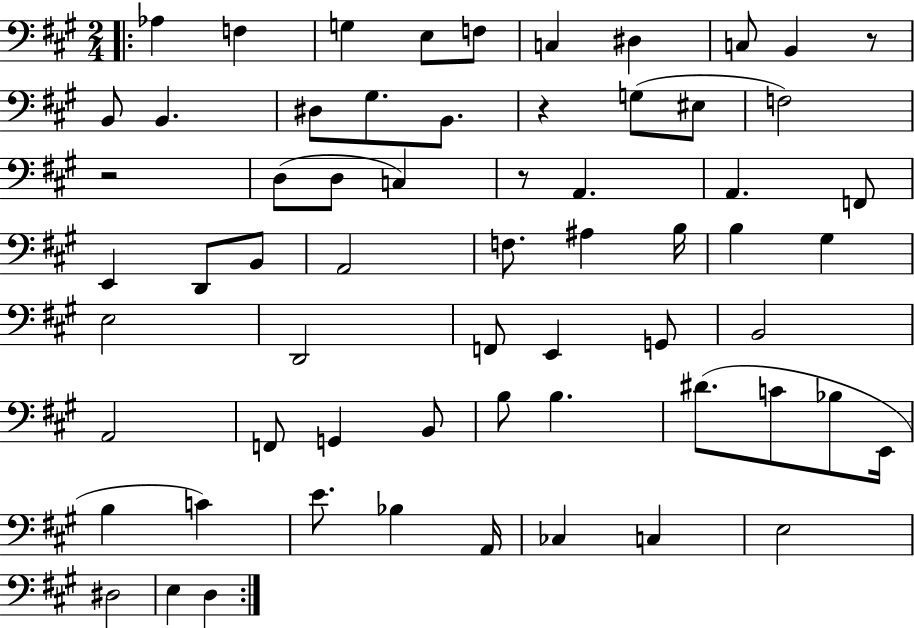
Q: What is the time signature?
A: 2/4